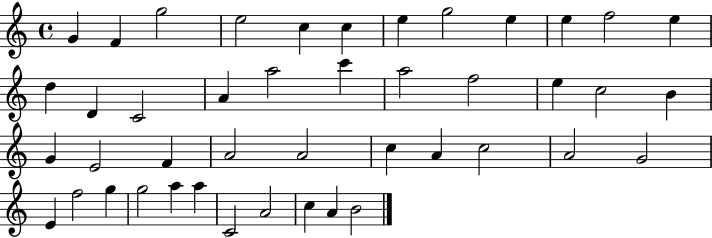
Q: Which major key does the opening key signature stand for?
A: C major